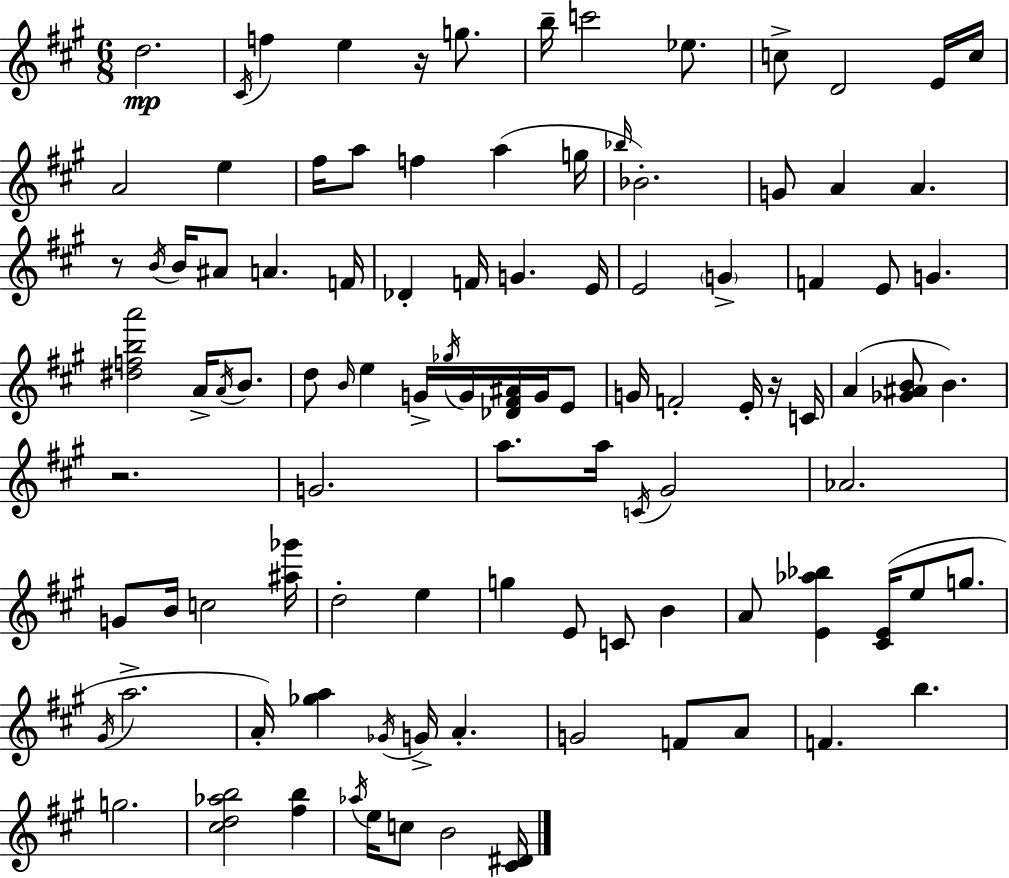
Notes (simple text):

D5/h. {C#4/s} F5/q E5/q R/s G5/e. B5/s C6/h Eb5/e. C5/e D4/h E4/s C5/s A4/h E5/q F#5/s A5/e F5/q A5/q G5/s {Bb5/s} Bb4/h. G4/e A4/q A4/q. R/e {B4/s} B4/s A#4/e A4/q. F4/s Db4/q F4/s G4/q. E4/s E4/h G4/q F4/q E4/e G4/q. [D#5,F5,B5,A6]/h A4/s {A4/s} B4/e. D5/e {B4/s} E5/q G4/s {Gb5/s} G4/s [Db4,F#4,A#4]/s G4/s E4/e G4/s F4/h E4/s R/s C4/s A4/q [Gb4,A#4,B4]/e B4/q. R/h. G4/h. A5/e. A5/s {C4/s} G#4/h Ab4/h. G4/e B4/s C5/h [A#5,Gb6]/s D5/h E5/q G5/q E4/e C4/e B4/q A4/e [E4,Ab5,Bb5]/q [C#4,E4]/s E5/e G5/e. {G#4/s} A5/h. A4/s [Gb5,A5]/q {Gb4/s} G4/s A4/q. G4/h F4/e A4/e F4/q. B5/q. G5/h. [C#5,D5,Ab5,B5]/h [F#5,B5]/q {Ab5/s} E5/s C5/e B4/h [C#4,D#4]/s